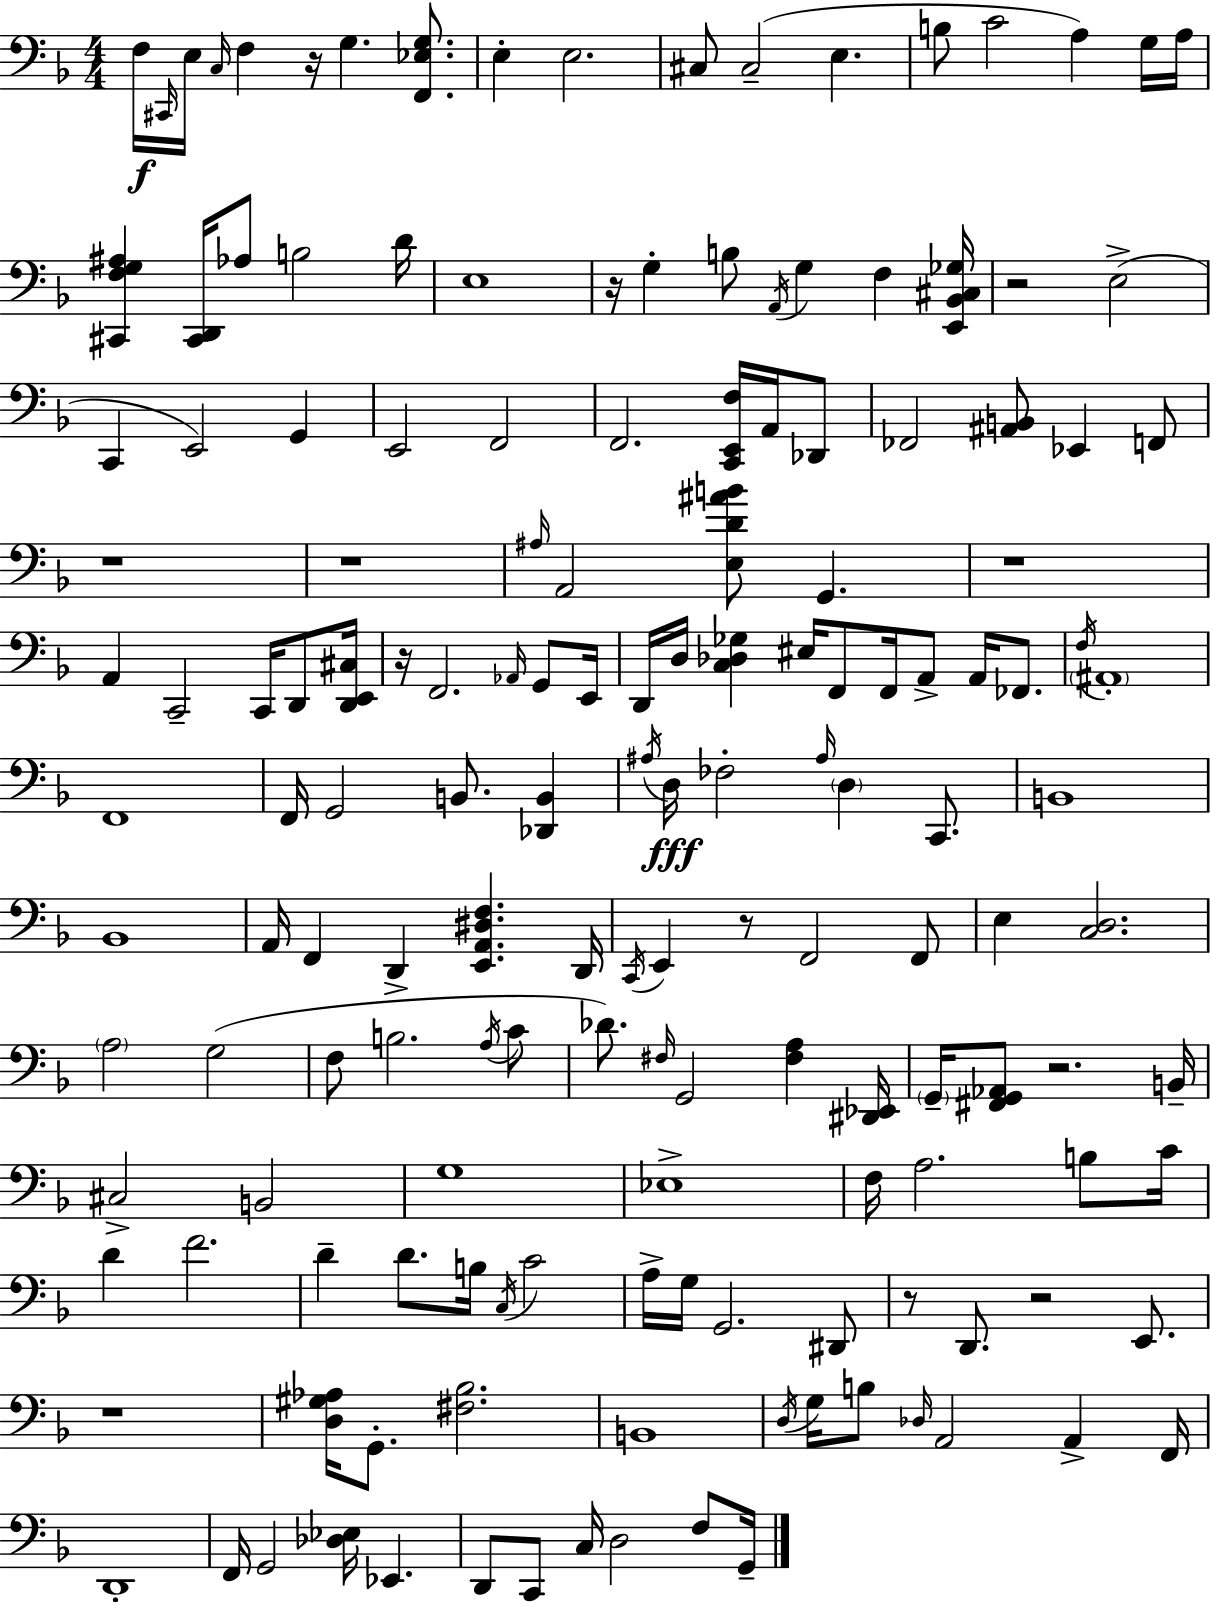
X:1
T:
M:4/4
L:1/8
K:Dm clef=bass
!f!F,/2 {^C,,/2} E,/2 {=C,/2} F,2 z/2 G,3 [F,,_E,G,]3/2 | .E,2 E,6 | ^C, (!tenuto!^C,4 E,3 | =B, C4 A,2) G,/2 A,/2 |
[^C,,F,G,^A,]2 [^C,,D,,]/2 _A, =B,4 D/2 | E,8 | z/2 .G,2 =B, {/A,,/2} G,2 F,2 [E,,_B,,^C,_G,]/2 | z4 (!accent!E,4 |
C,,2 E,,4) G,,2 | E,,4 F,,4 | F,,6 [C,,E,,F,]/2 A,,/2 _D,, | _F,,4 [^A,,=B,,] _E,,2 =F,, |
z8 | z8 | {^A,/2} =A,,4 [E,D^A=B] G,,3 | z8 |
A,,2 !tenuto!C,,4 C,,/2 D,, [D,,E,,^C,]/2 | z/2 F,,6 {_A,,/2} G,, E,,/2 | D,,/2 D,/2 [C,_D,_G,]2 ^E,/2 F,, F,,/2 !accent!A,, A,,/2 _F,,3/2 | {/F,/2} .^A,,8 |
F,,8 | F,,/2 G,,4 =B,,3/2 [_D,,=B,,]2 | {/^A,/2} !fff!D,/2 ._F,4 {^A,/2} D,2 C,,3/2 | =B,,8 |
B,,8 | A,,/2 F,,2 !accent!D,,2 [E,,A,,^D,F,]3 =D,,/2 | {/C,,/2} E,,2 z F,,4 F,, | E,2 [C,D,]6 |
A,4 (G,4 | F, =B,6 {/A,/2} C | _D3/2) {^F,/2} G,,4 [^F,A,]2 [^D,,_E,,]/2 | !tenuto!G,,/2 [^F,,G,,_A,,] z6 !tenuto!=B,,/2 |
!accent!^C,4 =B,,4 | G,8 | !accent!_E,8 | F,/2 A,6 =B, C/2 |
D2 F6 | !tenuto!D2 D3/2 =B,/2 {/C,/2} C4 | !accent!A,/2 G,/2 G,,6 ^D,, | z D,,3/2 z4 E,,3/2 |
z8 | [D,^G,_A,]/2 .=G,,3/2 [^F,B,]6 | =B,,8 | {/D,/2} G,/2 =B, {_D,/2} A,,4 !accent!A,,2 F,,/2 |
.D,,8 | F,,/2 G,,4 [_D,_E,]/2 _E,,3 | D,, C,, C,/2 D,4 F, !tenuto!G,,/2 |]